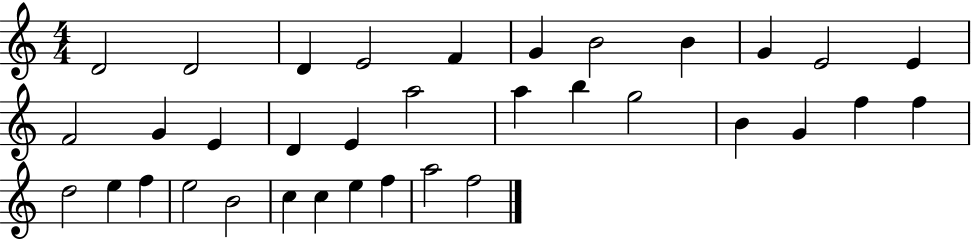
D4/h D4/h D4/q E4/h F4/q G4/q B4/h B4/q G4/q E4/h E4/q F4/h G4/q E4/q D4/q E4/q A5/h A5/q B5/q G5/h B4/q G4/q F5/q F5/q D5/h E5/q F5/q E5/h B4/h C5/q C5/q E5/q F5/q A5/h F5/h